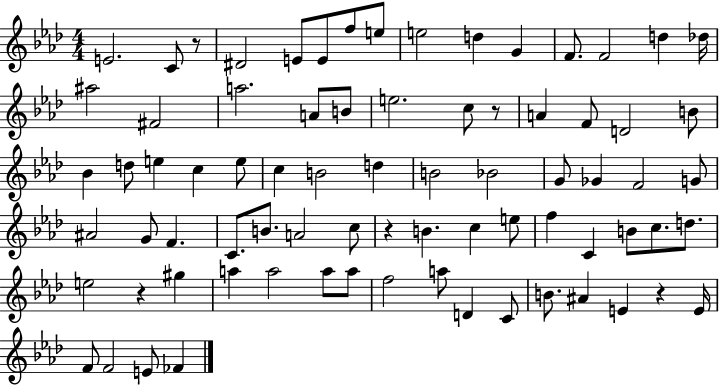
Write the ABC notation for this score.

X:1
T:
M:4/4
L:1/8
K:Ab
=E6 C z | ^D4 =E =E f =e | =e4 =d2 G2 | F3/2 F4 =d2 _d/2 |
^a4 ^F4 | =a6 =A =B | =e6 c z | =A2 F =D4 =B |
B2 =d =e2 c2 =e | c2 =B4 =d2 | =B4 _B4 | G _G2 F4 =G |
^A4 G F3 | C3/2 =B3/2 =A4 c | z2 =B3 c2 =e | f2 C2 =B c3/2 =d3/2 |
=e4 z2 ^g2 | =a2 =a4 =a =a | f4 =a =D2 C | =B3/2 ^A2 =E2 z2 =E/2 |
F F4 =E _F2 |]